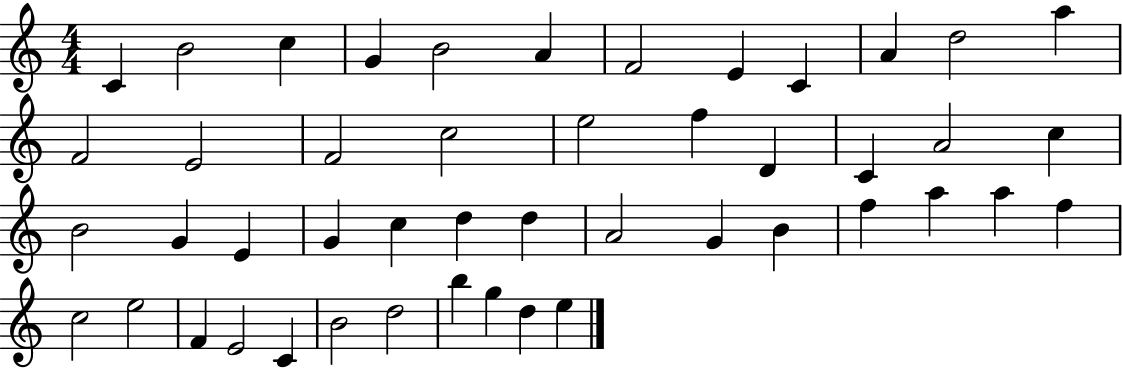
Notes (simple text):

C4/q B4/h C5/q G4/q B4/h A4/q F4/h E4/q C4/q A4/q D5/h A5/q F4/h E4/h F4/h C5/h E5/h F5/q D4/q C4/q A4/h C5/q B4/h G4/q E4/q G4/q C5/q D5/q D5/q A4/h G4/q B4/q F5/q A5/q A5/q F5/q C5/h E5/h F4/q E4/h C4/q B4/h D5/h B5/q G5/q D5/q E5/q